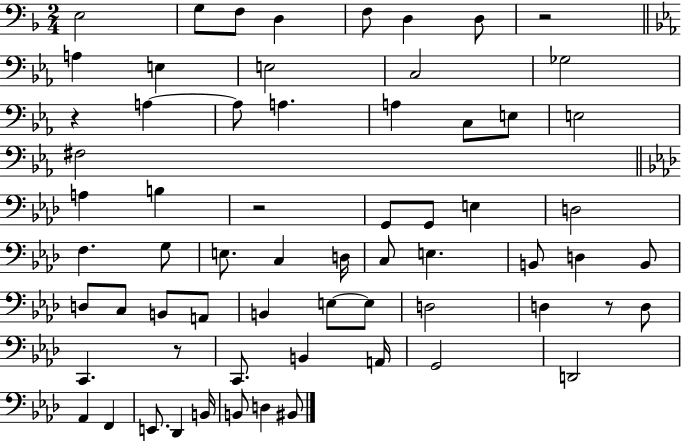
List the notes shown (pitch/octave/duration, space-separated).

E3/h G3/e F3/e D3/q F3/e D3/q D3/e R/h A3/q E3/q E3/h C3/h Gb3/h R/q A3/q A3/e A3/q. A3/q C3/e E3/e E3/h F#3/h A3/q B3/q R/h G2/e G2/e E3/q D3/h F3/q. G3/e E3/e. C3/q D3/s C3/e E3/q. B2/e D3/q B2/e D3/e C3/e B2/e A2/e B2/q E3/e E3/e D3/h D3/q R/e D3/e C2/q. R/e C2/e. B2/q A2/s G2/h D2/h Ab2/q F2/q E2/e. Db2/q B2/s B2/e D3/q B#2/e